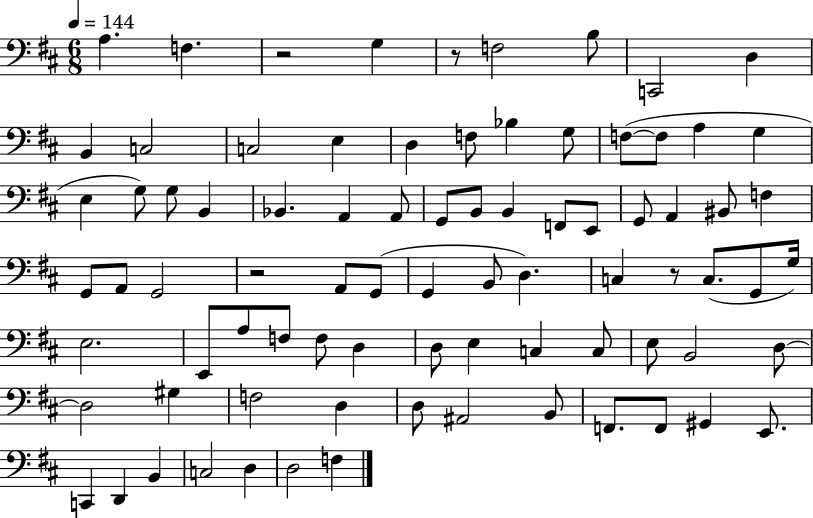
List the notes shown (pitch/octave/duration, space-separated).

A3/q. F3/q. R/h G3/q R/e F3/h B3/e C2/h D3/q B2/q C3/h C3/h E3/q D3/q F3/e Bb3/q G3/e F3/e F3/e A3/q G3/q E3/q G3/e G3/e B2/q Bb2/q. A2/q A2/e G2/e B2/e B2/q F2/e E2/e G2/e A2/q B#2/e F3/q G2/e A2/e G2/h R/h A2/e G2/e G2/q B2/e D3/q. C3/q R/e C3/e. G2/e G3/s E3/h. E2/e A3/e F3/e F3/e D3/q D3/e E3/q C3/q C3/e E3/e B2/h D3/e D3/h G#3/q F3/h D3/q D3/e A#2/h B2/e F2/e. F2/e G#2/q E2/e. C2/q D2/q B2/q C3/h D3/q D3/h F3/q